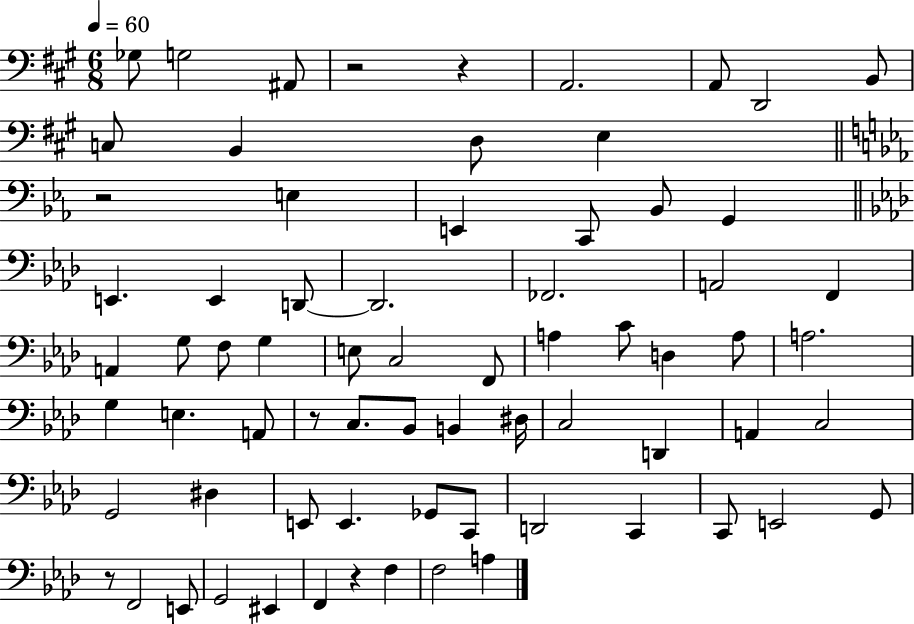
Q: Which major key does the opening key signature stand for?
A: A major